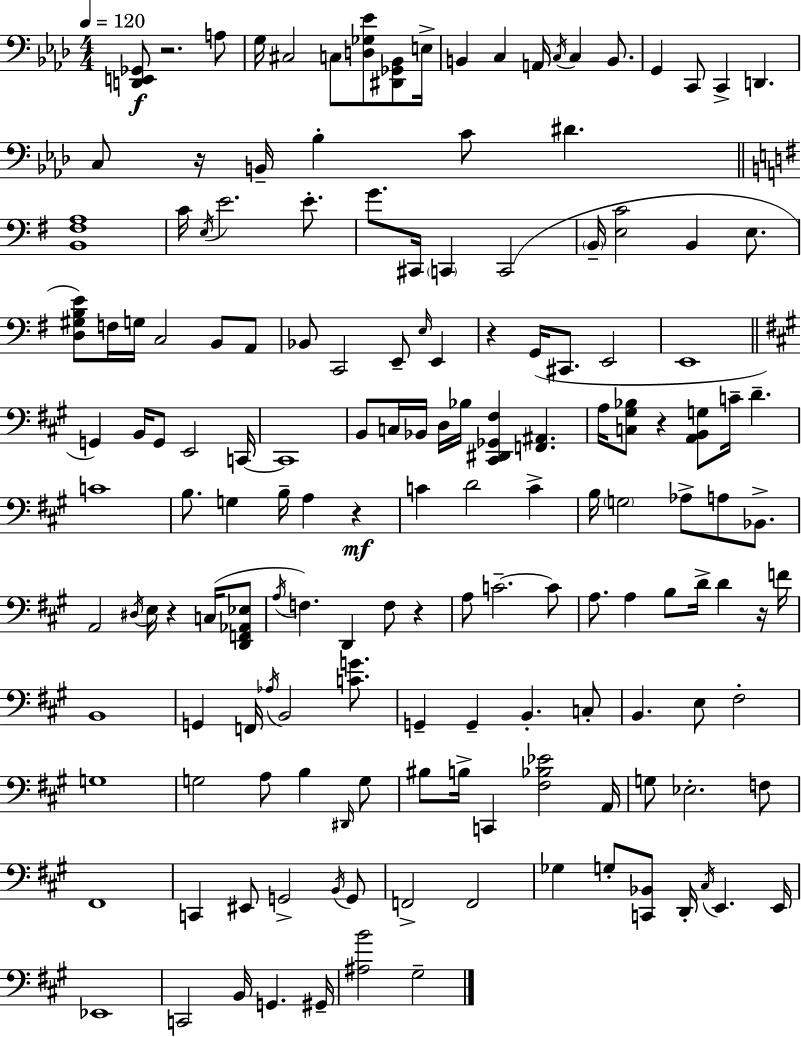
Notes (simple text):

[D2,E2,Gb2]/e R/h. A3/e G3/s C#3/h C3/e [D3,Gb3,Eb4]/e [D#2,Gb2,Bb2]/e E3/s B2/q C3/q A2/s {C3/s} C3/q B2/e. G2/q C2/e C2/q D2/q. C3/e R/s B2/s Bb3/q C4/e D#4/q. [B2,F#3,A3]/w C4/s {E3/s} E4/h. E4/e. G4/e. C#2/s C2/q C2/h B2/s [E3,C4]/h B2/q E3/e. [D3,G#3,B3,E4]/e F3/s G3/s C3/h B2/e A2/e Bb2/e C2/h E2/e {E3/s} E2/q R/q G2/s C#2/e. E2/h E2/w G2/q B2/s G2/e E2/h C2/s C2/w B2/e C3/s Bb2/s D3/s Bb3/s [C#2,D#2,Gb2,F#3]/q [F2,A#2]/q. A3/s [C3,G#3,Bb3]/e R/q [A2,B2,G3]/e C4/s D4/q. C4/w B3/e. G3/q B3/s A3/q R/q C4/q D4/h C4/q B3/s G3/h Ab3/e A3/e Bb2/e. A2/h {D#3/s} E3/s R/q C3/s [D2,F2,Ab2,Eb3]/e {A3/s} F3/q. D2/q F3/e R/q A3/e C4/h. C4/e A3/e. A3/q B3/e D4/s D4/q R/s F4/s B2/w G2/q F2/s {Ab3/s} B2/h [C4,G4]/e. G2/q G2/q B2/q. C3/e B2/q. E3/e F#3/h G3/w G3/h A3/e B3/q {D#2/s} G3/e B#3/e B3/s C2/q [F#3,Bb3,Eb4]/h A2/s G3/e Eb3/h. F3/e F#2/w C2/q E#2/e G2/h {B2/s} G2/e F2/h F2/h Gb3/q G3/e [C2,Bb2]/e D2/s {C#3/s} E2/q. E2/s Eb2/w C2/h B2/s G2/q. G#2/s [A#3,B4]/h G#3/h